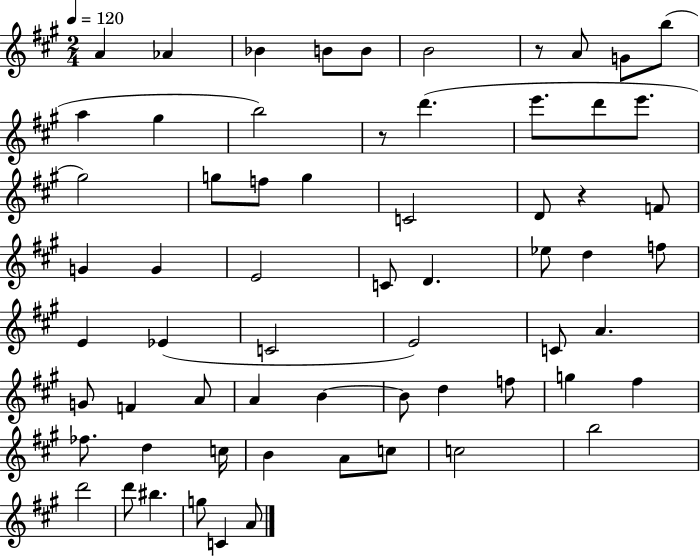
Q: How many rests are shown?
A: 3